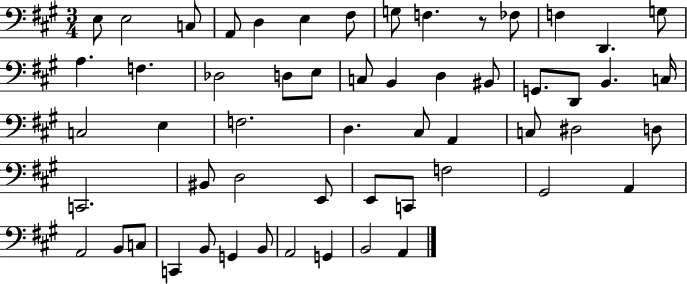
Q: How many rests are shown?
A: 1